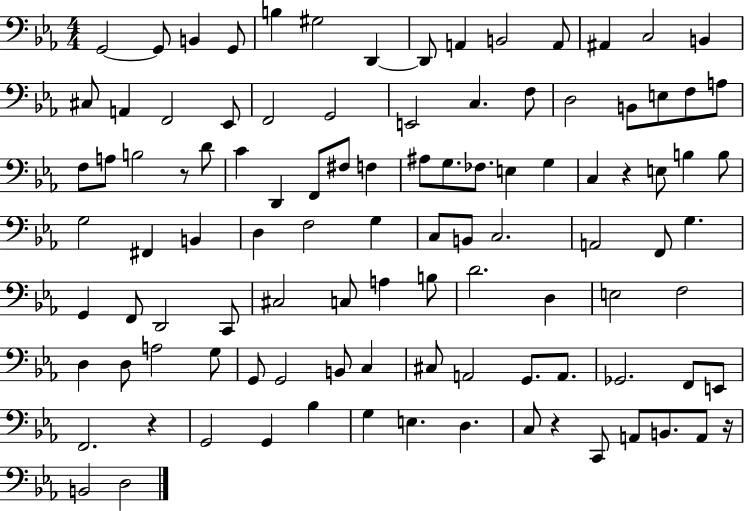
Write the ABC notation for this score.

X:1
T:
M:4/4
L:1/8
K:Eb clef=bass
G,,4- G,, =B,,2 G,, | =B,2 ^G,4 D,,2- | D,, =A,,2 =B,,4 =A,, | ^A,,2 C,4 =B,,2 |
^C, =A,,2 F,,4 E,, | F,,4 G,,4 | =E,,4 C,3 F, | D,4 =B,, =E, F, =A, |
F, =A, =B,4 z D | C2 D,,2 F,, ^F, =F,2 | ^A, G,3/2 _F,3/2 =E,2 G,2 | C,2 z2 =E, =B,2 =B, |
G,4 ^F,,2 =B,,2 | D,2 F,4 G,2 | C, =B,, C,6 | =A,,4 F,, G,3 |
G,,2 F,, D,,4 C,, | ^C,4 =C, =A,2 =B, | D6 D,2 | =E,4 F,4 |
D,2 D, =A,4 G, | G,, G,,4 =B,, C,2 | ^C, =A,,4 G,,3/2 =A,,3/2 | _G,,6 F,, =E,, |
F,,6 z2 | G,,4 G,,2 B,2 | G,2 =E,3 D,3 | C, z2 C,, =A,, =B,,3/2 =A,, z/2 |
=B,,4 D,4 |]